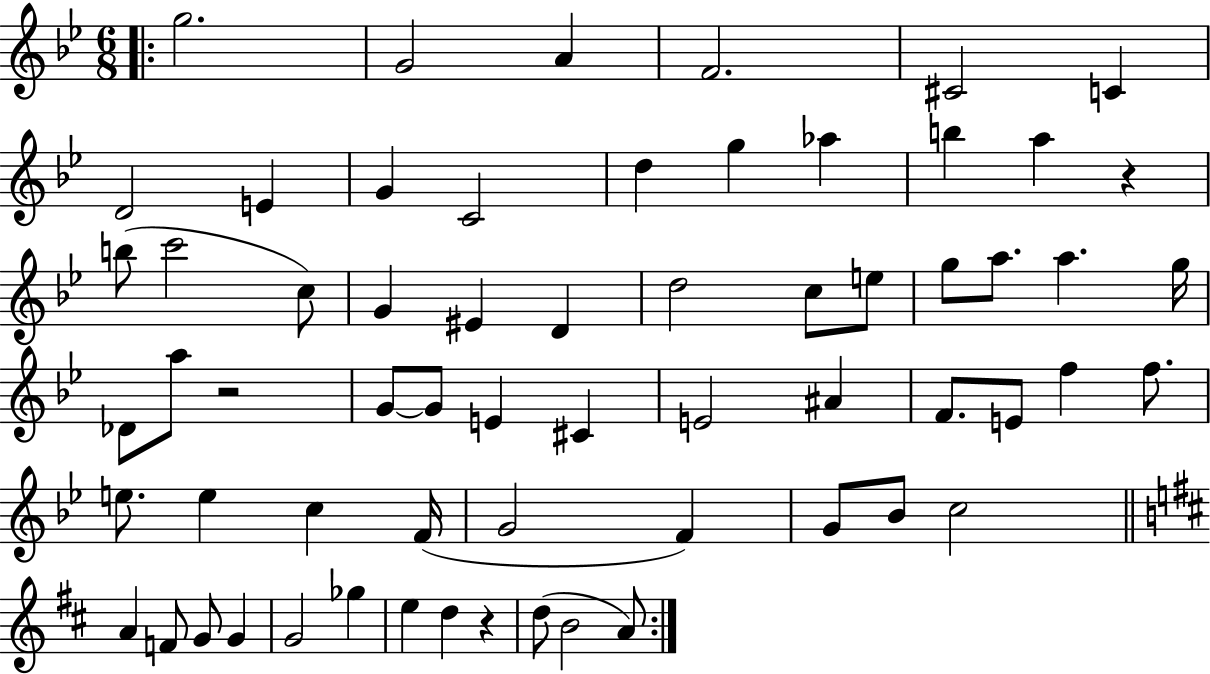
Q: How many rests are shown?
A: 3